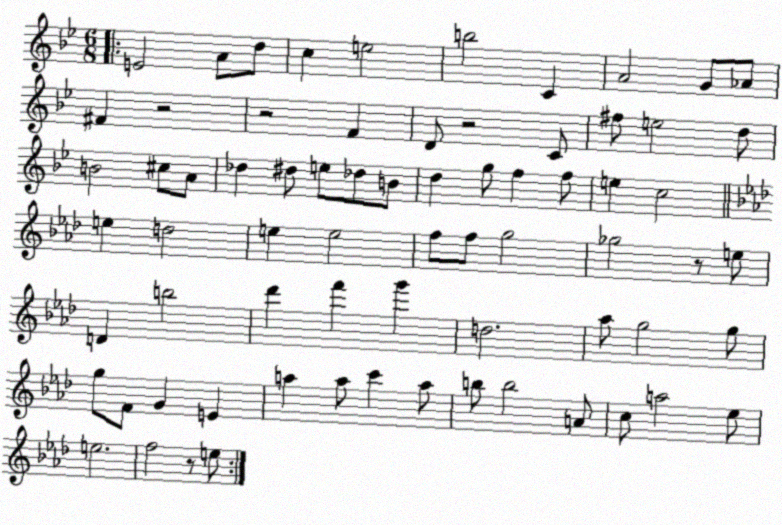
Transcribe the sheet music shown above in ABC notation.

X:1
T:
M:6/8
L:1/8
K:Bb
|: =E4 A d | c2 =e4 | =b4 C2 | A4 G _A |
^F2 z4 | z4 F2 | D z4 C | ^f =e4 d |
=B4 ^c A | _d2 ^d =e _d =B | d2 g f2 f | =e2 c4 ||
K:Ab
=e2 =d4 | =e2 =e4 | f f g4 | _g4 z =e |
=D2 =b4 | d'2 f'2 g'2 | =d6 | a g4 g |
g F G2 =E2 | =a2 =a c'2 =a | =b =b4 =A | c =a4 e |
=e6 | f4 z =e :|